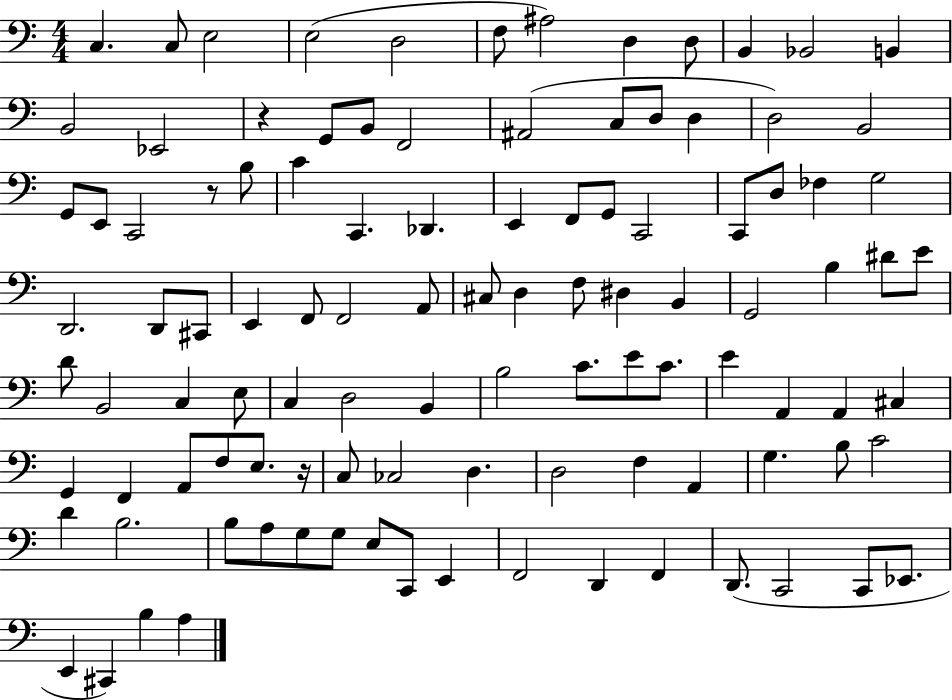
{
  \clef bass
  \numericTimeSignature
  \time 4/4
  \key c \major
  c4. c8 e2 | e2( d2 | f8 ais2) d4 d8 | b,4 bes,2 b,4 | \break b,2 ees,2 | r4 g,8 b,8 f,2 | ais,2( c8 d8 d4 | d2) b,2 | \break g,8 e,8 c,2 r8 b8 | c'4 c,4. des,4. | e,4 f,8 g,8 c,2 | c,8 d8 fes4 g2 | \break d,2. d,8 cis,8 | e,4 f,8 f,2 a,8 | cis8 d4 f8 dis4 b,4 | g,2 b4 dis'8 e'8 | \break d'8 b,2 c4 e8 | c4 d2 b,4 | b2 c'8. e'8 c'8. | e'4 a,4 a,4 cis4 | \break g,4 f,4 a,8 f8 e8. r16 | c8 ces2 d4. | d2 f4 a,4 | g4. b8 c'2 | \break d'4 b2. | b8 a8 g8 g8 e8 c,8 e,4 | f,2 d,4 f,4 | d,8.( c,2 c,8 ees,8. | \break e,4 cis,4) b4 a4 | \bar "|."
}